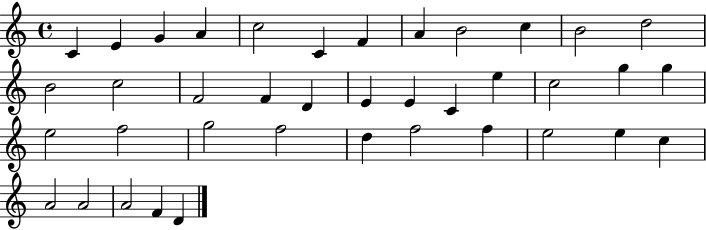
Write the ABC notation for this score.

X:1
T:
M:C
L:1/8
K:C
C2 E2 G2 A2 | c4 C2 F2 | A2 B4 c2 | B4 d4 |
B4 c4 | F4 F2 D2 | E2 E2 C2 e2 | c4 g2 g2 |
e4 f4 | g4 f4 | d2 f4 f2 | e4 e2 c2 |
A4 A4 | A4 F2 D2 |]